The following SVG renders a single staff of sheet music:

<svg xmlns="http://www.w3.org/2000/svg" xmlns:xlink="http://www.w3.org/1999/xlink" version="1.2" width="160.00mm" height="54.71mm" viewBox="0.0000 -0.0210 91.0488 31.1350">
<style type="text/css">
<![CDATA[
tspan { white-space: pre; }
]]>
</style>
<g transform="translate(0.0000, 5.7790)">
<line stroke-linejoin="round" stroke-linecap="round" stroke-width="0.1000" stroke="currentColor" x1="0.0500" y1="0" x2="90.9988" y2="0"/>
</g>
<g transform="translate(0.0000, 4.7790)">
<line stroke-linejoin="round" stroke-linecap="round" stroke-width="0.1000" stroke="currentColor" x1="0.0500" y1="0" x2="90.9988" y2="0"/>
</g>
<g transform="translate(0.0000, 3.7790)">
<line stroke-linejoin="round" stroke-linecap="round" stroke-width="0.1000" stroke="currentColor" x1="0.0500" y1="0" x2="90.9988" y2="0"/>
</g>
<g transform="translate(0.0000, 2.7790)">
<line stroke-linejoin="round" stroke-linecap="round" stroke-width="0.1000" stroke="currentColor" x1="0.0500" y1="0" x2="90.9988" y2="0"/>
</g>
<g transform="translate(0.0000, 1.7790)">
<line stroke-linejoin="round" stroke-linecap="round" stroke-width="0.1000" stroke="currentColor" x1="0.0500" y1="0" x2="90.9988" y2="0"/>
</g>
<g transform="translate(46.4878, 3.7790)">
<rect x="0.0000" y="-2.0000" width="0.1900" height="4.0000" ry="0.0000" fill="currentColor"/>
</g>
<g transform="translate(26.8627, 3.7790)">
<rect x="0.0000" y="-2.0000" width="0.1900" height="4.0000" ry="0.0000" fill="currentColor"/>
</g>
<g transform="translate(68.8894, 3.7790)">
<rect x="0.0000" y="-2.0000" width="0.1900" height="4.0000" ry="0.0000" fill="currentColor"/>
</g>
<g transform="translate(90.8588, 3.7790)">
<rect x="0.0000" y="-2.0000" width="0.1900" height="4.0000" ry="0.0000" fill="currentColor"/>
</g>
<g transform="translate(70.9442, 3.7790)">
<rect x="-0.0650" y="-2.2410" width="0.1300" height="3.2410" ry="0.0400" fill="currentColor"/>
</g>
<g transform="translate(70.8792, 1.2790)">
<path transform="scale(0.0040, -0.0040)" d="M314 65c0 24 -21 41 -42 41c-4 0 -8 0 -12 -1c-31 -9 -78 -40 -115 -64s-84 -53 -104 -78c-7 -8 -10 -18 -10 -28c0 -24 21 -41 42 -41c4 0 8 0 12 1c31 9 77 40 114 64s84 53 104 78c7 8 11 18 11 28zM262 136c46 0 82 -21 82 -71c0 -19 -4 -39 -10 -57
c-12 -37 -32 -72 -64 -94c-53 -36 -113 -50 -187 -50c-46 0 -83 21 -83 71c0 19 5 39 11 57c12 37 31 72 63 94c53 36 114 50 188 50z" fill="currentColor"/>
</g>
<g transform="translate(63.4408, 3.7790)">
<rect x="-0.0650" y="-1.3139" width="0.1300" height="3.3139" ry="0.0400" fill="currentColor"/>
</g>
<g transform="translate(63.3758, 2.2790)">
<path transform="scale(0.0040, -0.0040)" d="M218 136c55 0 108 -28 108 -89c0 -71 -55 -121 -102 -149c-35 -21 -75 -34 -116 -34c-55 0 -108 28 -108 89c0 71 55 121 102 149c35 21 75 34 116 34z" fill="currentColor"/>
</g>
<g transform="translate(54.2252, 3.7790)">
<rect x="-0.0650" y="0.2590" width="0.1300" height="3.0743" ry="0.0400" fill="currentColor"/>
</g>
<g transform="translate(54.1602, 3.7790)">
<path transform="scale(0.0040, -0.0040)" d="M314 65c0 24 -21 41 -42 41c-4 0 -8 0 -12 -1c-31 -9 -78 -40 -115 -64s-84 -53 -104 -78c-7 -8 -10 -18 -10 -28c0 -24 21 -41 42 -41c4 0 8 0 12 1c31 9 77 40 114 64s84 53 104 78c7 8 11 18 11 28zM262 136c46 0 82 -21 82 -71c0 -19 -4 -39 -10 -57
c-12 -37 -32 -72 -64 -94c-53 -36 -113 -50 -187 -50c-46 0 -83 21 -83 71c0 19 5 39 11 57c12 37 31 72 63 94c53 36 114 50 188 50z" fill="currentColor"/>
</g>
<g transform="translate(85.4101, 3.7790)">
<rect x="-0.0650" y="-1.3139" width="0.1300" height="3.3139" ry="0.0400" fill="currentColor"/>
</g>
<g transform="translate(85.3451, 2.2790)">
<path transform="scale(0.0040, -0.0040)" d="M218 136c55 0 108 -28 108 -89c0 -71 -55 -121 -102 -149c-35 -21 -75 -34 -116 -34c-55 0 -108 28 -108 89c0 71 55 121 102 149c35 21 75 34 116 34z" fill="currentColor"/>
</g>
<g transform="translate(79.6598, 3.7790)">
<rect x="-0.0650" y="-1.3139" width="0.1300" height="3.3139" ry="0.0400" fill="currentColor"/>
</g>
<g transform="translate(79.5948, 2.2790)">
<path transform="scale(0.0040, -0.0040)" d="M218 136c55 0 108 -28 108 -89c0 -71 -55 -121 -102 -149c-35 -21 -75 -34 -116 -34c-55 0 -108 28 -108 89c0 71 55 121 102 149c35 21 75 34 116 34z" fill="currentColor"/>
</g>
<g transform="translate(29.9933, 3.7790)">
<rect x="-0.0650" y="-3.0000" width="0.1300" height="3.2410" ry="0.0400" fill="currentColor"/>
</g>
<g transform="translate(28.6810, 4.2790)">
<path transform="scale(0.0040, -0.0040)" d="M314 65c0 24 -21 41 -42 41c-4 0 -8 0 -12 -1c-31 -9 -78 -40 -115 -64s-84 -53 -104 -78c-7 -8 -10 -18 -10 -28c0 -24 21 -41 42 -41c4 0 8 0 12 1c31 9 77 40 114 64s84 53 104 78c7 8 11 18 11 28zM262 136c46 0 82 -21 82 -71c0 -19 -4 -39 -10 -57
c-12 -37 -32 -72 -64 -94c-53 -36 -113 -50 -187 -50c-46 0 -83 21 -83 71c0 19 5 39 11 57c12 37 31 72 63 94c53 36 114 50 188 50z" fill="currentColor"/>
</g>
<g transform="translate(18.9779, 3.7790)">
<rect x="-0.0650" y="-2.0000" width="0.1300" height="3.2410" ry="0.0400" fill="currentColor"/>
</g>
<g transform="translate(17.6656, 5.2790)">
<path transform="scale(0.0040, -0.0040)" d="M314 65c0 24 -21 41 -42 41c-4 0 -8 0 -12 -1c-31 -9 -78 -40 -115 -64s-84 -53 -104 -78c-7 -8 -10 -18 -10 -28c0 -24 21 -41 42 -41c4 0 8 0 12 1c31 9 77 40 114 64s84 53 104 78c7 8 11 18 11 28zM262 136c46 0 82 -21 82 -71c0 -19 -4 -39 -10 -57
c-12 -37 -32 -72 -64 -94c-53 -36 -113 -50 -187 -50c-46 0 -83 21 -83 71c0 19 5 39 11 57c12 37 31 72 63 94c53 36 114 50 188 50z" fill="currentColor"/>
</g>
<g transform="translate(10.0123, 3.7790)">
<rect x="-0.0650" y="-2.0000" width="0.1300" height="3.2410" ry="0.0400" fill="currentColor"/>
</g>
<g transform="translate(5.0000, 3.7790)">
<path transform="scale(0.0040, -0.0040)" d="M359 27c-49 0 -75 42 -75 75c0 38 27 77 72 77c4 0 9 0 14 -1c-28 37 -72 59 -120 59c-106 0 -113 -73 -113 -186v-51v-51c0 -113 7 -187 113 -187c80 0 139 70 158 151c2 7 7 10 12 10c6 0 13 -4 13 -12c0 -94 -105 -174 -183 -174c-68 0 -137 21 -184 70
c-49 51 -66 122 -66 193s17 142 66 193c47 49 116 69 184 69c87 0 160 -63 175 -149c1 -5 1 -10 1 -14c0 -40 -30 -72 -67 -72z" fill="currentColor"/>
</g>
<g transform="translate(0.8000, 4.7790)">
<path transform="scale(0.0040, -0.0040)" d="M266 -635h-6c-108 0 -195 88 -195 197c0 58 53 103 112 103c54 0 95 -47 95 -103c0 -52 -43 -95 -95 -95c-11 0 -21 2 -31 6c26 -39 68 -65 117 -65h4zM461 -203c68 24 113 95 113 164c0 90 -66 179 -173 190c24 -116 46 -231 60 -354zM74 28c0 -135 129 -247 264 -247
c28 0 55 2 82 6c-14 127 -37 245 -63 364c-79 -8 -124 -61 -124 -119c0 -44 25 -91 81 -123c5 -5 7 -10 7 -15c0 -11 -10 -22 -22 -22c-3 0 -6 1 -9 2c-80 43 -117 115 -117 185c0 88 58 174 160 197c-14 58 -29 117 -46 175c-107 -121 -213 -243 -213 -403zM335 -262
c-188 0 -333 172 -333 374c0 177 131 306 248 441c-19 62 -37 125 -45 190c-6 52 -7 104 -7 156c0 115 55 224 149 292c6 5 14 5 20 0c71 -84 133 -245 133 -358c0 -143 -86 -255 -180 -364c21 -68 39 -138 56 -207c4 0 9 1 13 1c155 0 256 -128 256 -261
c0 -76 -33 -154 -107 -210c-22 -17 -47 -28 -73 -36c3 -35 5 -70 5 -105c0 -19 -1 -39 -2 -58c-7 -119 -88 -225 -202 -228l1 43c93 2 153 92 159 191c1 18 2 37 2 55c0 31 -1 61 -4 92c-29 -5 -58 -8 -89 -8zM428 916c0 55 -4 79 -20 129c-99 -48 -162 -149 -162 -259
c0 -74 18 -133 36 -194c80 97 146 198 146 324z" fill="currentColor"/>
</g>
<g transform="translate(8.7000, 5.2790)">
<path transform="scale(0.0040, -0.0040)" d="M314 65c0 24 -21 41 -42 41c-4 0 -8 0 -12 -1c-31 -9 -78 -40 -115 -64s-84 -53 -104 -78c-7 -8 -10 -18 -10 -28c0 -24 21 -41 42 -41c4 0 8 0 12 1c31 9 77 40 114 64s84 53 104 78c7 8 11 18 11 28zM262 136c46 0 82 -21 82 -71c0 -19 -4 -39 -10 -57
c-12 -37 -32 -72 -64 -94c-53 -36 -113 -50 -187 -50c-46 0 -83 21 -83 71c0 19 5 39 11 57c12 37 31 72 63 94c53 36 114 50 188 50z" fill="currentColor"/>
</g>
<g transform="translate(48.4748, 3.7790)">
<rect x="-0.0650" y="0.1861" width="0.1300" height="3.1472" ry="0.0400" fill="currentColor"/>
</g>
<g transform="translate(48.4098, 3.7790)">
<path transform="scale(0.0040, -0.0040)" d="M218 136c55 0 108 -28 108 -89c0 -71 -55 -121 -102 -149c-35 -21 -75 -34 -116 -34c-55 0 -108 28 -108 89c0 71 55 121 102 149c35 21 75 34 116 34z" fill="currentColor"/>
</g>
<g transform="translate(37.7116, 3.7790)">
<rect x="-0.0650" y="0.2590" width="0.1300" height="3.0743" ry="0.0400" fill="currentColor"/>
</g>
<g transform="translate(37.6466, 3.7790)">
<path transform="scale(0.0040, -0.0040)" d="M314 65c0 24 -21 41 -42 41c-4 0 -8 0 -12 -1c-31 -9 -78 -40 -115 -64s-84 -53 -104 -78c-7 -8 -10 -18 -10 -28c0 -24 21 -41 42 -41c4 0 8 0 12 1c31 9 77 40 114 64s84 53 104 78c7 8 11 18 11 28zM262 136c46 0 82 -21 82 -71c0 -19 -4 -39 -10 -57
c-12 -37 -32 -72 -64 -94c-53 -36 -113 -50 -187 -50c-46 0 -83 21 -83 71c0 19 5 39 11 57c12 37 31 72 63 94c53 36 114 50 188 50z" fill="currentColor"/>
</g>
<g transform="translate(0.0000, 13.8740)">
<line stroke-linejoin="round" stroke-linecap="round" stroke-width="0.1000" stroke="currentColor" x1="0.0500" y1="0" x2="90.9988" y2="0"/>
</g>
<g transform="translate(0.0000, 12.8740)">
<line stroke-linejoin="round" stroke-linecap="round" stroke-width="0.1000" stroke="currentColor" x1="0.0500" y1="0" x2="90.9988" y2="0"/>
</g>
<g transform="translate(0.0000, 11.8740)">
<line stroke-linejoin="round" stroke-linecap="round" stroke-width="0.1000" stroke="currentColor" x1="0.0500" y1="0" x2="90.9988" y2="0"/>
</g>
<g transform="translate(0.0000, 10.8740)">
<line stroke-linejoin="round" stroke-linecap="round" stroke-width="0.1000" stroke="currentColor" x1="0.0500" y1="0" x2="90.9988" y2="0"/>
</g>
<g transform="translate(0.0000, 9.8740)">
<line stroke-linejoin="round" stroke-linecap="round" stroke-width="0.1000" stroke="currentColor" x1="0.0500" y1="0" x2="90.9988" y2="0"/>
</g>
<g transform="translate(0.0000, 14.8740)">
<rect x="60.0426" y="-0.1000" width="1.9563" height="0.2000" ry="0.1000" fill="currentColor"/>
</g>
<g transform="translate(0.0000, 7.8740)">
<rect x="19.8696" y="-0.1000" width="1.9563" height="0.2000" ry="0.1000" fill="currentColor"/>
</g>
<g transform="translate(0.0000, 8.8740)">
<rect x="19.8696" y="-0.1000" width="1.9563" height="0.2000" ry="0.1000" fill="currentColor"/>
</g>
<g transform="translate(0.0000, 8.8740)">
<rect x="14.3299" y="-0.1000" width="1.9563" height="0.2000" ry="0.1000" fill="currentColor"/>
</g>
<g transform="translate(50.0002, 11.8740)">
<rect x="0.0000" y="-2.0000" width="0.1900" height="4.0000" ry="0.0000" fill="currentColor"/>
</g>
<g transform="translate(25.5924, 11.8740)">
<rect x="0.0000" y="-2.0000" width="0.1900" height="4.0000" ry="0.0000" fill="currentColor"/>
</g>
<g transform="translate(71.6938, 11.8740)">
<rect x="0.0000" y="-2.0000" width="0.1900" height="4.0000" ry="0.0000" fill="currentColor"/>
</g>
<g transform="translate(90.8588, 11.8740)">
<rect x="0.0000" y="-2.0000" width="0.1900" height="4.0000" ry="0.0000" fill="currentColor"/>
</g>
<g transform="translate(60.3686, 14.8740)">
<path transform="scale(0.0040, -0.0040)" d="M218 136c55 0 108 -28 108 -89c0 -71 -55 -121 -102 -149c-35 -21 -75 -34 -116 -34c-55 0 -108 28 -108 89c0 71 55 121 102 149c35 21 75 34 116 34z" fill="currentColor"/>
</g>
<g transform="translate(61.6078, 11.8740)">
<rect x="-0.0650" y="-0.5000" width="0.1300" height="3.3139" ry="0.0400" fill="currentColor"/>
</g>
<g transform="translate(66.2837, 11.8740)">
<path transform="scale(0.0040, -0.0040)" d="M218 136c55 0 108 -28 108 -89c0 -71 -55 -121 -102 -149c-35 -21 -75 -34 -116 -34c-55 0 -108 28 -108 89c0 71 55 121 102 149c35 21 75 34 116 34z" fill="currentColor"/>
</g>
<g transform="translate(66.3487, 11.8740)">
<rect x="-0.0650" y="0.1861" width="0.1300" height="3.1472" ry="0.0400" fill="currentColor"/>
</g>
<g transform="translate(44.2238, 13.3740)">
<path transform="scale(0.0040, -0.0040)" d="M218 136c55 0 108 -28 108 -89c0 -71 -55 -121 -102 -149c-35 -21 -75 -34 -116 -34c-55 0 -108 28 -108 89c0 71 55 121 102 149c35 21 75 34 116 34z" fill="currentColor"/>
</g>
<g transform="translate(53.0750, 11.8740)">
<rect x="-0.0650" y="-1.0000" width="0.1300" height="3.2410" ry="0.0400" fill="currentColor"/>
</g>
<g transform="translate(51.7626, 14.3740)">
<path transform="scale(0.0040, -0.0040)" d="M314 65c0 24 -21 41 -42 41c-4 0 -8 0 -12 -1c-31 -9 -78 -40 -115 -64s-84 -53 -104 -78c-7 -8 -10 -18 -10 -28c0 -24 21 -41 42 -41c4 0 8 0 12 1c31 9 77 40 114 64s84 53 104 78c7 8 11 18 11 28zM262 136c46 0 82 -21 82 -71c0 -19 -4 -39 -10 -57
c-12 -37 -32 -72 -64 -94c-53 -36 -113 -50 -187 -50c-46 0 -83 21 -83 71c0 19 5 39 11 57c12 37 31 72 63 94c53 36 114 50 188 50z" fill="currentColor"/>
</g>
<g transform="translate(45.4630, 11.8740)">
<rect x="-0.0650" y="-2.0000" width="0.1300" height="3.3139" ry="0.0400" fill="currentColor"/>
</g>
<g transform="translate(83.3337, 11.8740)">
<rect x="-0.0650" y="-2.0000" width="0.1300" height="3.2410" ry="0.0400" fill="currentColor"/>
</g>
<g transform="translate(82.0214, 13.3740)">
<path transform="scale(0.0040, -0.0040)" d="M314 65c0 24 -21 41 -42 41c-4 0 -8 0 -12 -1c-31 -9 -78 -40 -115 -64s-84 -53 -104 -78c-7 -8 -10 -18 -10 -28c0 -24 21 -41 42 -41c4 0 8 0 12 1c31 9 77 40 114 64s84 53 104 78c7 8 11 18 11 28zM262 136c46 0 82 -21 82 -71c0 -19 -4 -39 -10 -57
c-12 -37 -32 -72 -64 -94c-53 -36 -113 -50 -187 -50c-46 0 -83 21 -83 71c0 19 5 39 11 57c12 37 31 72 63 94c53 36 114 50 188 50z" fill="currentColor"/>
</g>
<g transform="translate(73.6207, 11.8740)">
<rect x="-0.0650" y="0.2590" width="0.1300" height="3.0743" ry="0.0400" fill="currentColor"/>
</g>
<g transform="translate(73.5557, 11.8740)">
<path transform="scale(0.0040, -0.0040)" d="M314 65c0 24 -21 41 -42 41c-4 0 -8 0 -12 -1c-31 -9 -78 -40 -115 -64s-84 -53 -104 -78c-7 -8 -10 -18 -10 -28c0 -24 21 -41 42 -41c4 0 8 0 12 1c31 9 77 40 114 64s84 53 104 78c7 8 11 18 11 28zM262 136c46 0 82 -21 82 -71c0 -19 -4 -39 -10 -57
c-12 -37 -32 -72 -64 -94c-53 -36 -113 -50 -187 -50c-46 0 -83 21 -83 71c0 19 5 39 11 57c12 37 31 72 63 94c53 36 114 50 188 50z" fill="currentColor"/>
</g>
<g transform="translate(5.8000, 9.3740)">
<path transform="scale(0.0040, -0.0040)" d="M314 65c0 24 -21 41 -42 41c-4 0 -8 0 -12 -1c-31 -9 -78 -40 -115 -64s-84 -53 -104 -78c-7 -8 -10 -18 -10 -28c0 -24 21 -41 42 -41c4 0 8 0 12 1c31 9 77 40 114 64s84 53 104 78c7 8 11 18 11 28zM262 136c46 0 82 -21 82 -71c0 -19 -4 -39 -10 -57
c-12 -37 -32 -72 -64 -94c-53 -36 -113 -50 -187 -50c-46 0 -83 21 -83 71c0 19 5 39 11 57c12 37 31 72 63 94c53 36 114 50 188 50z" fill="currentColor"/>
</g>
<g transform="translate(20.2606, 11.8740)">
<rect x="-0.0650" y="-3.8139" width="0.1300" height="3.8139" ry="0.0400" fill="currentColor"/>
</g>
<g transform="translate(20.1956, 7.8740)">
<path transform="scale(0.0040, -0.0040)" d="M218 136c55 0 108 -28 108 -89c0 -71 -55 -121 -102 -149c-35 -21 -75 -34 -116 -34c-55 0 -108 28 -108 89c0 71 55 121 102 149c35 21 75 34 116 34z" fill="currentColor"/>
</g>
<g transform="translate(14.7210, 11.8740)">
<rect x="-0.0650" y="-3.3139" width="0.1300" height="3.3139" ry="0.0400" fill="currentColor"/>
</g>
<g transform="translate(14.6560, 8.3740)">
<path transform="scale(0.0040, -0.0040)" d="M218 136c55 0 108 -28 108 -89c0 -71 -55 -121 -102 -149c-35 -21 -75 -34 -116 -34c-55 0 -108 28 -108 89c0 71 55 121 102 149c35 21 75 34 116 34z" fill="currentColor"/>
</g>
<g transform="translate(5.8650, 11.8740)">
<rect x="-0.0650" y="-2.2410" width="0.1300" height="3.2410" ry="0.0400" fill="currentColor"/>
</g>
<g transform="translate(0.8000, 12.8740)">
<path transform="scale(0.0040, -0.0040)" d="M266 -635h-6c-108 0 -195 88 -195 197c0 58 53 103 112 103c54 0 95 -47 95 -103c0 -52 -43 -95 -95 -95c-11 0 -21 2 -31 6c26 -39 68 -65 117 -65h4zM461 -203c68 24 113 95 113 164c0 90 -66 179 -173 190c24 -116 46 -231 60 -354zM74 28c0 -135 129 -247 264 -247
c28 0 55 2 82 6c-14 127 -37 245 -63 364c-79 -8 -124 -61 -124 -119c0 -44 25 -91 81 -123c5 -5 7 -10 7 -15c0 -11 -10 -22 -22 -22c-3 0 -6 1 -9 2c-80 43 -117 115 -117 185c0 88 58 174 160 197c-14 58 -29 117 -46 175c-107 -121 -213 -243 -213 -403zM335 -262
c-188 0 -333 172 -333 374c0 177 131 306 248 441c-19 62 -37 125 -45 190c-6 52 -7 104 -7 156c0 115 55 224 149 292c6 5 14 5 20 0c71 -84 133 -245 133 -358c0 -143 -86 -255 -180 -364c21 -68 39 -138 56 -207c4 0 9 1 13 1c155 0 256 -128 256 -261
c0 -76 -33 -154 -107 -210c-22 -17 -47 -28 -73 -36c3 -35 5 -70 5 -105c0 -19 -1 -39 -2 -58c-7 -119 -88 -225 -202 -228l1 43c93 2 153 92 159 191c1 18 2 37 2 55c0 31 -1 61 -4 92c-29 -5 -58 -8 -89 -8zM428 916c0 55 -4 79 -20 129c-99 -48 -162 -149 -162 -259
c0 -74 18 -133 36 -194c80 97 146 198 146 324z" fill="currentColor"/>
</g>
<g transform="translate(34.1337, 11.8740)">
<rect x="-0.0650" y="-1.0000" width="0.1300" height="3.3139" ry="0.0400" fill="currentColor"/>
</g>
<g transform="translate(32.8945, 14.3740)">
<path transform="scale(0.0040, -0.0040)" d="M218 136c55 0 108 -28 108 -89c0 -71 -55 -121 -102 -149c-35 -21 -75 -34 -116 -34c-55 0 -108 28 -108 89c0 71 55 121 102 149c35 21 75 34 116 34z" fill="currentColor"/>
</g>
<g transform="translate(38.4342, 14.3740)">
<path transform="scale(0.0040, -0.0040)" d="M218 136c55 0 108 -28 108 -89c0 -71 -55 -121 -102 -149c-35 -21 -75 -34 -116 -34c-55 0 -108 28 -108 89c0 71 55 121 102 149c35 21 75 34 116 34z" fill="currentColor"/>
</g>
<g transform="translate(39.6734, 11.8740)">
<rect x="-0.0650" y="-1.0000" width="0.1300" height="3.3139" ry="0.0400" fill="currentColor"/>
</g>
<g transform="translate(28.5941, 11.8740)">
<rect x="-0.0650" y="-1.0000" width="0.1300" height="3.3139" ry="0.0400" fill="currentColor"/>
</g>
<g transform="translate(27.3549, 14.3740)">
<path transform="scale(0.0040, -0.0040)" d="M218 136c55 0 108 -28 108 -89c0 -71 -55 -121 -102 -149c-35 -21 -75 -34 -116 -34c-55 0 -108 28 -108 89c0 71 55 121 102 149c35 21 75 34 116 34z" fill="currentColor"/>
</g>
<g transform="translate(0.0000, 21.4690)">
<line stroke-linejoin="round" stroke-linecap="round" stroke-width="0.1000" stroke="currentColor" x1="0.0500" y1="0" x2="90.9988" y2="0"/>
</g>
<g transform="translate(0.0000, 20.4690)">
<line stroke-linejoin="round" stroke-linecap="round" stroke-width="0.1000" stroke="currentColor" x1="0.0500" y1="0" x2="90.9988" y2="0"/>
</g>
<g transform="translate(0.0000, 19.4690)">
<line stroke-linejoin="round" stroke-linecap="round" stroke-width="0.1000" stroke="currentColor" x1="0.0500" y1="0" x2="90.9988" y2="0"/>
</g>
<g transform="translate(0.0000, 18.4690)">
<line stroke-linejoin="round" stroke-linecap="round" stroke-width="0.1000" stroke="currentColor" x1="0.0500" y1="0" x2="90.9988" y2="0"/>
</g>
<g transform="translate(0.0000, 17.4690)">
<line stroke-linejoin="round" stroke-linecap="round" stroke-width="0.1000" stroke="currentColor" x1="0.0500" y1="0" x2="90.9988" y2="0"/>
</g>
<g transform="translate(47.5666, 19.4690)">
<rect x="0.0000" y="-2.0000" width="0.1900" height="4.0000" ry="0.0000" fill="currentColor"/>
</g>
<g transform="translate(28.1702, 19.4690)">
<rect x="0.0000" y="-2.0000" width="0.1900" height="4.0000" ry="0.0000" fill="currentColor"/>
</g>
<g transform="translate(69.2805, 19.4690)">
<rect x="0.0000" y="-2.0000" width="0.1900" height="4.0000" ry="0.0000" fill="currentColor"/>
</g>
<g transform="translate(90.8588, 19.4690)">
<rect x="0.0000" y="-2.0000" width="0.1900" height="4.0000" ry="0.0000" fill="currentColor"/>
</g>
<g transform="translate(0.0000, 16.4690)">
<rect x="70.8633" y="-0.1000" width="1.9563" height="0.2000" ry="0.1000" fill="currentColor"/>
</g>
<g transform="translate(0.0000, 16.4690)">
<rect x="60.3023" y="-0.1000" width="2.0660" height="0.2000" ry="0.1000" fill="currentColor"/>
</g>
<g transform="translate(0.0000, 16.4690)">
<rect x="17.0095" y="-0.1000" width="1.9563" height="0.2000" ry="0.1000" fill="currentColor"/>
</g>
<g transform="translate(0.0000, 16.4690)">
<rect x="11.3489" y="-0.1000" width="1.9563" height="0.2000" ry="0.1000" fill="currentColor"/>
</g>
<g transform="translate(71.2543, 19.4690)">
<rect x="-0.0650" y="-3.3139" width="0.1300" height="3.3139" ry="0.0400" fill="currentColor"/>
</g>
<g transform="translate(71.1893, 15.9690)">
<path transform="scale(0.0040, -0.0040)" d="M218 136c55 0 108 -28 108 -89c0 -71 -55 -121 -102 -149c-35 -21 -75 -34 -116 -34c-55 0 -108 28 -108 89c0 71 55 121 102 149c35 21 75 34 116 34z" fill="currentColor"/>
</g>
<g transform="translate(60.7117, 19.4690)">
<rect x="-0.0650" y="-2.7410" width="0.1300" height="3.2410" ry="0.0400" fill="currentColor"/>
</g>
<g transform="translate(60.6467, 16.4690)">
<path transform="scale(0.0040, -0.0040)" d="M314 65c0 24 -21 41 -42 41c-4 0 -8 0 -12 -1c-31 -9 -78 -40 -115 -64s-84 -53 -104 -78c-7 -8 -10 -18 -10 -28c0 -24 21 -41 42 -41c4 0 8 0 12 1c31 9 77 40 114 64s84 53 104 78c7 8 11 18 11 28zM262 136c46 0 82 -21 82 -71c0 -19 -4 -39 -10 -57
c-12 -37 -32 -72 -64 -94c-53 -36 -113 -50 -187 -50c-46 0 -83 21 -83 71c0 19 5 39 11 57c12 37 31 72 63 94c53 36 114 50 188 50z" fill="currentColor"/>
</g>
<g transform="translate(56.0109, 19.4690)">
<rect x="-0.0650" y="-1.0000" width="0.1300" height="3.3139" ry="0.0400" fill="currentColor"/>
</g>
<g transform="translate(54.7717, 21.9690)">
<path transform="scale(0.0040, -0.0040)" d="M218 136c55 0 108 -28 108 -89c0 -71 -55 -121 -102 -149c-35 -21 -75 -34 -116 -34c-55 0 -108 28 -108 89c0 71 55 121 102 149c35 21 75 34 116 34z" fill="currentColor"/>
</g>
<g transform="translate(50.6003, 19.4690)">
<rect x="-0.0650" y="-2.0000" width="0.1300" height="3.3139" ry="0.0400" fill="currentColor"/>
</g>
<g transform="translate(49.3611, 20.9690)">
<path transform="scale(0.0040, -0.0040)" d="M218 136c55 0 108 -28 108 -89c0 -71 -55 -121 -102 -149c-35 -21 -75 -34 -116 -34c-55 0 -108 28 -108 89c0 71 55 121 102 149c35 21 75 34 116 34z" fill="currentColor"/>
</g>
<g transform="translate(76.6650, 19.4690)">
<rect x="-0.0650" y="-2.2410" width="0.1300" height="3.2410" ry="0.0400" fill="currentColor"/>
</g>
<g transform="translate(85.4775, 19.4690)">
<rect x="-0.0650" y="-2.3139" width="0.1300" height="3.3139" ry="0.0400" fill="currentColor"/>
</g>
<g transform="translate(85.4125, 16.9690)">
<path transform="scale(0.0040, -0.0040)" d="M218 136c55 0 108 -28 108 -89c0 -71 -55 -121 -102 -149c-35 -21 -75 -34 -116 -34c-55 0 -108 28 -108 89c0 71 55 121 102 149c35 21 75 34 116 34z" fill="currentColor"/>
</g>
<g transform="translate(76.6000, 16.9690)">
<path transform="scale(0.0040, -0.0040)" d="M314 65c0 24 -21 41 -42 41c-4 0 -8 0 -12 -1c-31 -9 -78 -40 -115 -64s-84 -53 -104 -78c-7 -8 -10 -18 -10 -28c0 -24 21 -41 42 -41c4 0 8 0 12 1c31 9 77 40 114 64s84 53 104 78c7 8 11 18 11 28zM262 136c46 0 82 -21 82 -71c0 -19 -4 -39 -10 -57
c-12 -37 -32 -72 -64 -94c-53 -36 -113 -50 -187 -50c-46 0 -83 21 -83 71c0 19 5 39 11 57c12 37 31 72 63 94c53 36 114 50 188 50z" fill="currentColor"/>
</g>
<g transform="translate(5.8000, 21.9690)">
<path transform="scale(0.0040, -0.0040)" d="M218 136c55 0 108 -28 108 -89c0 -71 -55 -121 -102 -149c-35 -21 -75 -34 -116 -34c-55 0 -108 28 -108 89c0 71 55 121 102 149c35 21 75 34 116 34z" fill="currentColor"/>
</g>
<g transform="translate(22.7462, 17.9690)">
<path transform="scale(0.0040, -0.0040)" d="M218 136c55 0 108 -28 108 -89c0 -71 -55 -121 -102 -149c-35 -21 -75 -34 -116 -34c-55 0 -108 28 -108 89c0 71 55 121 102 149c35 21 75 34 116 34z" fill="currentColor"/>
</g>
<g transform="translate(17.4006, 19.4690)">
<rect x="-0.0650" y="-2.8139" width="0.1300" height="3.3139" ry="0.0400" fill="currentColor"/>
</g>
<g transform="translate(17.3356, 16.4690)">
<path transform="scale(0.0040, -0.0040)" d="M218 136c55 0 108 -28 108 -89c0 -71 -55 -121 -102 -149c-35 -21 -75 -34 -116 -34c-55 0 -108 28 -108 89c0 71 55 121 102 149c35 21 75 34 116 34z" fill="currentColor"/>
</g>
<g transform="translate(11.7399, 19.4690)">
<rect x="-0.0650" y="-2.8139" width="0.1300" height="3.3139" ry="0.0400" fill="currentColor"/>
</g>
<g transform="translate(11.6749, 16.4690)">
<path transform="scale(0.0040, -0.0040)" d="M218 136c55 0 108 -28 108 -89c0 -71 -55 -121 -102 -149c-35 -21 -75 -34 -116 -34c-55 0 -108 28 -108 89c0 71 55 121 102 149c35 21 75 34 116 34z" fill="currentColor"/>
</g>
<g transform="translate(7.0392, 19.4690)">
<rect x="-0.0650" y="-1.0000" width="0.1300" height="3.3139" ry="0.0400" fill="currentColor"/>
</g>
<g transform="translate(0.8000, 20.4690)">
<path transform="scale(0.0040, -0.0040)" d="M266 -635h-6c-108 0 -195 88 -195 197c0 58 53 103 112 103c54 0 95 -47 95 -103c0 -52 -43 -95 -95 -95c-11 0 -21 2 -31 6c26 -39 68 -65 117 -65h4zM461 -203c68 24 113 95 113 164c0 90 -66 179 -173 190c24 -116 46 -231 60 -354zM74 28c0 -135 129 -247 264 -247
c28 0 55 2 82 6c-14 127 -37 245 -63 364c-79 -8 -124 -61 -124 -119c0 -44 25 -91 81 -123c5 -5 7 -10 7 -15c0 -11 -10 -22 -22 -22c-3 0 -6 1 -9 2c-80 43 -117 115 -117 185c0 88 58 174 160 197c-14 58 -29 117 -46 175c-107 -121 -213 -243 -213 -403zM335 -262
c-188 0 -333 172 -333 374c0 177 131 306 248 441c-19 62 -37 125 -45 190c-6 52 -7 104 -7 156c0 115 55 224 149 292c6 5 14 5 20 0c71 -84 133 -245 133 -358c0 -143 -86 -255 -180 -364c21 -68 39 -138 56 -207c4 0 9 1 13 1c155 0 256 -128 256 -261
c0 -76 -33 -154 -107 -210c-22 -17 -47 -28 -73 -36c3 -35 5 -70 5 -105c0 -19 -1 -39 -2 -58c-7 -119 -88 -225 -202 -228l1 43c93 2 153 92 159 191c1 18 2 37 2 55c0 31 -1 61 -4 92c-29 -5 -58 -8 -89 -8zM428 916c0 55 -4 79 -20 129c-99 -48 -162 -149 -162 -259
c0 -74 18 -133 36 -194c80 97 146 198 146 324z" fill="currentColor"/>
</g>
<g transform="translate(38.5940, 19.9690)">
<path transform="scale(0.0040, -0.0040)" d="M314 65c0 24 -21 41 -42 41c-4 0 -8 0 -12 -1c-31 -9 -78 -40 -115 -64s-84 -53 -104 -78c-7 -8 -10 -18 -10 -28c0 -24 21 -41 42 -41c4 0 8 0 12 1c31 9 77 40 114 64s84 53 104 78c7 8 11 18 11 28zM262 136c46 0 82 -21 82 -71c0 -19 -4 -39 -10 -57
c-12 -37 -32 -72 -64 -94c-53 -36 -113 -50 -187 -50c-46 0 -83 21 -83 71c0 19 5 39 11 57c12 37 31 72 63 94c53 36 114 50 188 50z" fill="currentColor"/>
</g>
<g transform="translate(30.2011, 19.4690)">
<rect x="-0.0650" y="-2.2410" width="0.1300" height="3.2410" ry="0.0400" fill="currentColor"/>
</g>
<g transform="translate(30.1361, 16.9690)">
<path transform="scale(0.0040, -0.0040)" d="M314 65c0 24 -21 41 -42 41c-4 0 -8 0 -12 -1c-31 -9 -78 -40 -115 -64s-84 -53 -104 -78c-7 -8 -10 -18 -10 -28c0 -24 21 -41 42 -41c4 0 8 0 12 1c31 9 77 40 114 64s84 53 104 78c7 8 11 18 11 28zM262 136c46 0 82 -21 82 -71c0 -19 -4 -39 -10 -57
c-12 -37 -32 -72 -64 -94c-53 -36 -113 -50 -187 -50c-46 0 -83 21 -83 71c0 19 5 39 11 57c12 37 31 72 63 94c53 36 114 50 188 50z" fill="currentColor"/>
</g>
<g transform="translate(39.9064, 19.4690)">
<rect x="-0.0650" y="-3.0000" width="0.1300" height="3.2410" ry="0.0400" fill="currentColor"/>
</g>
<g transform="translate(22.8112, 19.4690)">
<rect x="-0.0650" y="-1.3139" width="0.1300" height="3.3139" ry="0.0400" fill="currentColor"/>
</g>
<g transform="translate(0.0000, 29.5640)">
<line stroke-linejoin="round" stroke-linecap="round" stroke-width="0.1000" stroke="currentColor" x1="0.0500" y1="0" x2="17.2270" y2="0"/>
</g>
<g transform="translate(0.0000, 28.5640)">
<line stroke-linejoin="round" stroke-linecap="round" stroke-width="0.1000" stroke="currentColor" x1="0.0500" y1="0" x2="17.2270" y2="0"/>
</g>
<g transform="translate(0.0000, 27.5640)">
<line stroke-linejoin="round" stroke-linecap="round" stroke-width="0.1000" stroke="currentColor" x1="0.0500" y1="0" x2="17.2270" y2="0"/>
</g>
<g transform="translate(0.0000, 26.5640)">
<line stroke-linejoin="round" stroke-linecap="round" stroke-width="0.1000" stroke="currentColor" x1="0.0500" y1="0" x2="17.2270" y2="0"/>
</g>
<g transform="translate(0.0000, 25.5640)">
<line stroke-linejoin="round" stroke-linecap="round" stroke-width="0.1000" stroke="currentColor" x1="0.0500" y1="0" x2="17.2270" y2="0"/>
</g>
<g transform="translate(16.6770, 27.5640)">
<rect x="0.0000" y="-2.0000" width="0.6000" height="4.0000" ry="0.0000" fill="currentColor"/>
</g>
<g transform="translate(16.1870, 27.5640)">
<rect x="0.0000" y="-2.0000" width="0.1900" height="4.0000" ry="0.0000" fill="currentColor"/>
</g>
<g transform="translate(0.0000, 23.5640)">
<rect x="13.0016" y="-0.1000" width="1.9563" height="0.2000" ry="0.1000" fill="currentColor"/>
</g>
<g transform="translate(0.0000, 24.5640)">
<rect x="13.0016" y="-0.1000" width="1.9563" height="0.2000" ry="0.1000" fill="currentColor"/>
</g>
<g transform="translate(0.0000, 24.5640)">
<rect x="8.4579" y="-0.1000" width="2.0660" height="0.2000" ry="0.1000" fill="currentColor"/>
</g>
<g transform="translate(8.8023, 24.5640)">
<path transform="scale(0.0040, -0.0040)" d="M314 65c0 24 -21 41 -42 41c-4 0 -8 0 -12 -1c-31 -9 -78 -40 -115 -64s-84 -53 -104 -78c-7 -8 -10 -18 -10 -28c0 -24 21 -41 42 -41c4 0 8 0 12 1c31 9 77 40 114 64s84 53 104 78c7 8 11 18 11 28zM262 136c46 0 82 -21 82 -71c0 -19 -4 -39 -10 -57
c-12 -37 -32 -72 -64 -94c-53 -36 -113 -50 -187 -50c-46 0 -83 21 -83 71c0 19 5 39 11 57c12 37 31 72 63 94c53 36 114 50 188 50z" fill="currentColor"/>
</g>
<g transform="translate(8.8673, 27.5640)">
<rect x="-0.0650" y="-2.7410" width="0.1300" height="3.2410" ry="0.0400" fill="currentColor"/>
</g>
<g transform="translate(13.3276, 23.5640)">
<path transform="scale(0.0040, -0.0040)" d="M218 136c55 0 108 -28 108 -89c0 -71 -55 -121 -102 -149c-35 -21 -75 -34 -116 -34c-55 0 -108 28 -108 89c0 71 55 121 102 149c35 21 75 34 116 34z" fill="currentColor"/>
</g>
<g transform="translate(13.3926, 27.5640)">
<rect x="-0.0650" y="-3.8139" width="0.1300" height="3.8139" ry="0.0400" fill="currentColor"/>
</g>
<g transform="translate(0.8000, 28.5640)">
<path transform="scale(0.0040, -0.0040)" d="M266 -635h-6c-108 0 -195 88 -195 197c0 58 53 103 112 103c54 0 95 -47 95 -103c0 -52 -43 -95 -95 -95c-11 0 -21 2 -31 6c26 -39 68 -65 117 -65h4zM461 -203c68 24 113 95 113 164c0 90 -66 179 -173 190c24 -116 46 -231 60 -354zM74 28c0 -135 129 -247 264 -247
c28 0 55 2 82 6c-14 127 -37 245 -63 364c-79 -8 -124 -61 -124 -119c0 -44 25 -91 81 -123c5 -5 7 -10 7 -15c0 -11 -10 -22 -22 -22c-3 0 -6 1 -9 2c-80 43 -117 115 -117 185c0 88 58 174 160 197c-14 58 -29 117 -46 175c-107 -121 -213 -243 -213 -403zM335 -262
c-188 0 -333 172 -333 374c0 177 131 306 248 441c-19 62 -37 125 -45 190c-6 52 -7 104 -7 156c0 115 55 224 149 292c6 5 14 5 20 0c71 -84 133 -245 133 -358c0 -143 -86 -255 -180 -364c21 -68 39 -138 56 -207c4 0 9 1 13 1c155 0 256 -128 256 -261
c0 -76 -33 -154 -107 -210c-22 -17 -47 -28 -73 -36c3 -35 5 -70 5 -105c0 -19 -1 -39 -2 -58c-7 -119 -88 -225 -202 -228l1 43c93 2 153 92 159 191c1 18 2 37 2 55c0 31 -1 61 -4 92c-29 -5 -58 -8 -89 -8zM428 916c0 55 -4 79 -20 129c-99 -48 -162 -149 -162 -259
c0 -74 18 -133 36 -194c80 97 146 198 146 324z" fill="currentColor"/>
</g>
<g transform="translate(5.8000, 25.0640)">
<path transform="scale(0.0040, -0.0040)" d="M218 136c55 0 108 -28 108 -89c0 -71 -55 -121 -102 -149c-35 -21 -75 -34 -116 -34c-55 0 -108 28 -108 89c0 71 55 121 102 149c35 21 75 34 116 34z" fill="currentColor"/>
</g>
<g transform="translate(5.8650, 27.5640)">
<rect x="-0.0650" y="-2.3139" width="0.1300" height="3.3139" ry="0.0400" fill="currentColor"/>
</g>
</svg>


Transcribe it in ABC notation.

X:1
T:
M:C
L:1/8
K:C
F4 F4 | A4 B4 | B2 B4 e2 | g4 e2 e2 |
g4 b2 c'2 | D2 D2 D2 F2 | D4 C2 B2 | B4 F4 |
D2 a2 a2 e2 | g4 A4 | F2 D2 a4 | b2 g4 g2 |
g2 a4 c'2 |]